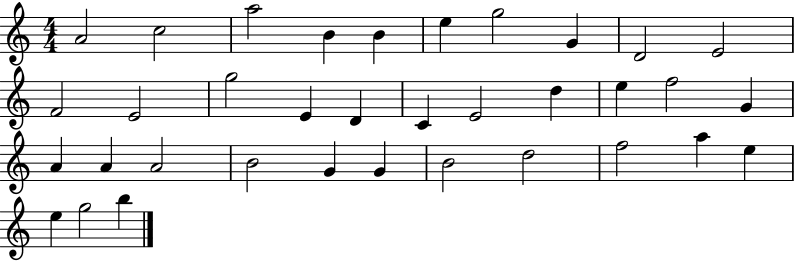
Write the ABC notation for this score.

X:1
T:
M:4/4
L:1/8
K:C
A4 c4 | a4 B2 B2 | e2 g4 G2 | D4 E4 |
F4 E4 | g4 E2 D2 | C2 E4 d2 | e2 f4 G2 |
A2 A2 A4 | B4 G2 G2 | B4 d4 | f4 a2 e2 |
e2 g4 b2 |]